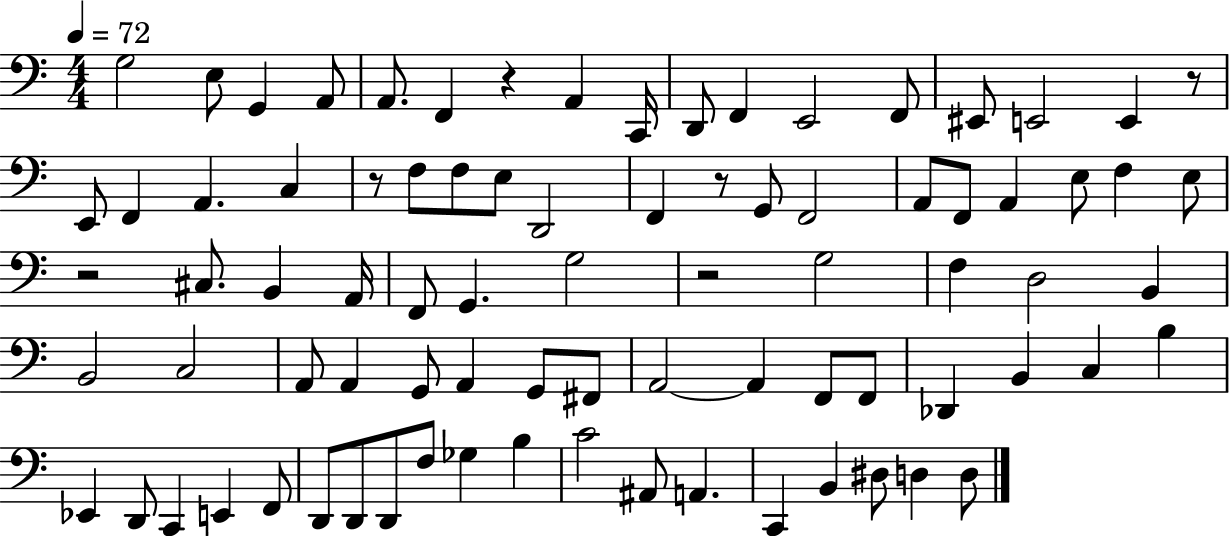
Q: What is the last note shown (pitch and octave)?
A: D3